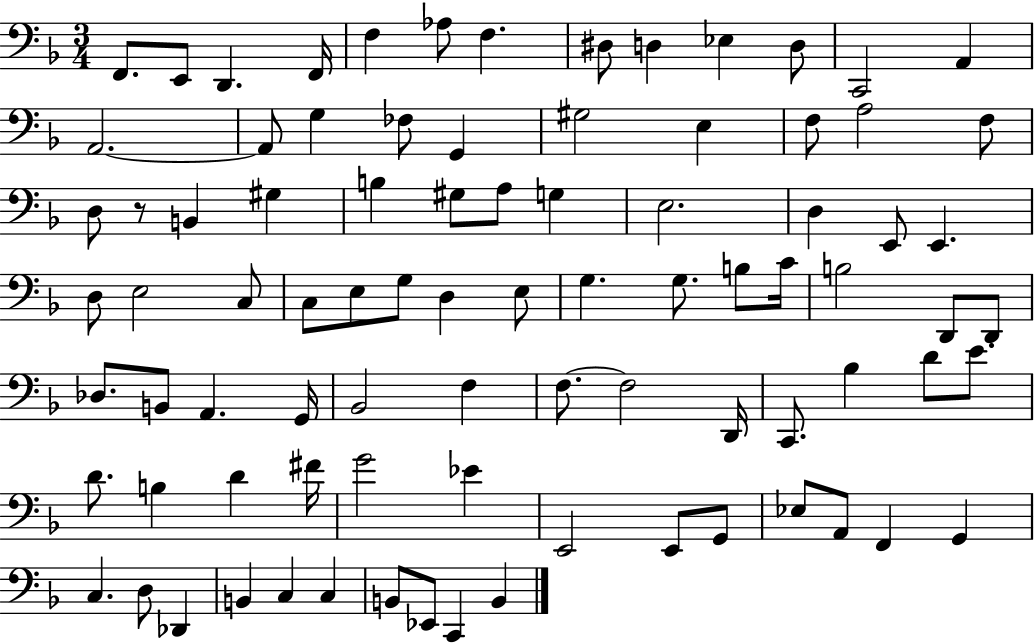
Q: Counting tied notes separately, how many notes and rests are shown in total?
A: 86